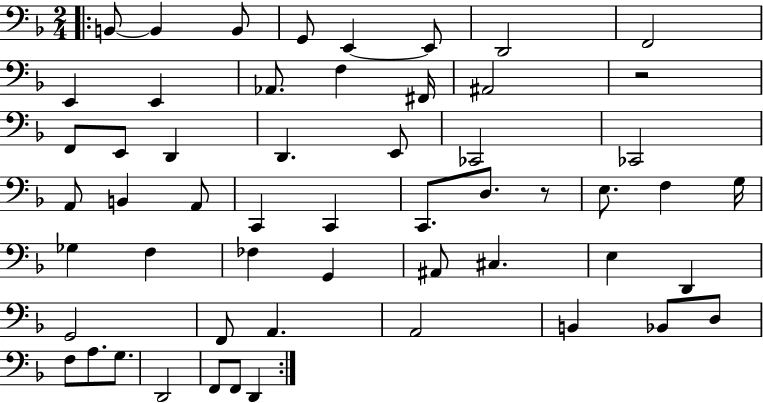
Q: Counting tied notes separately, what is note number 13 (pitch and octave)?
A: F#2